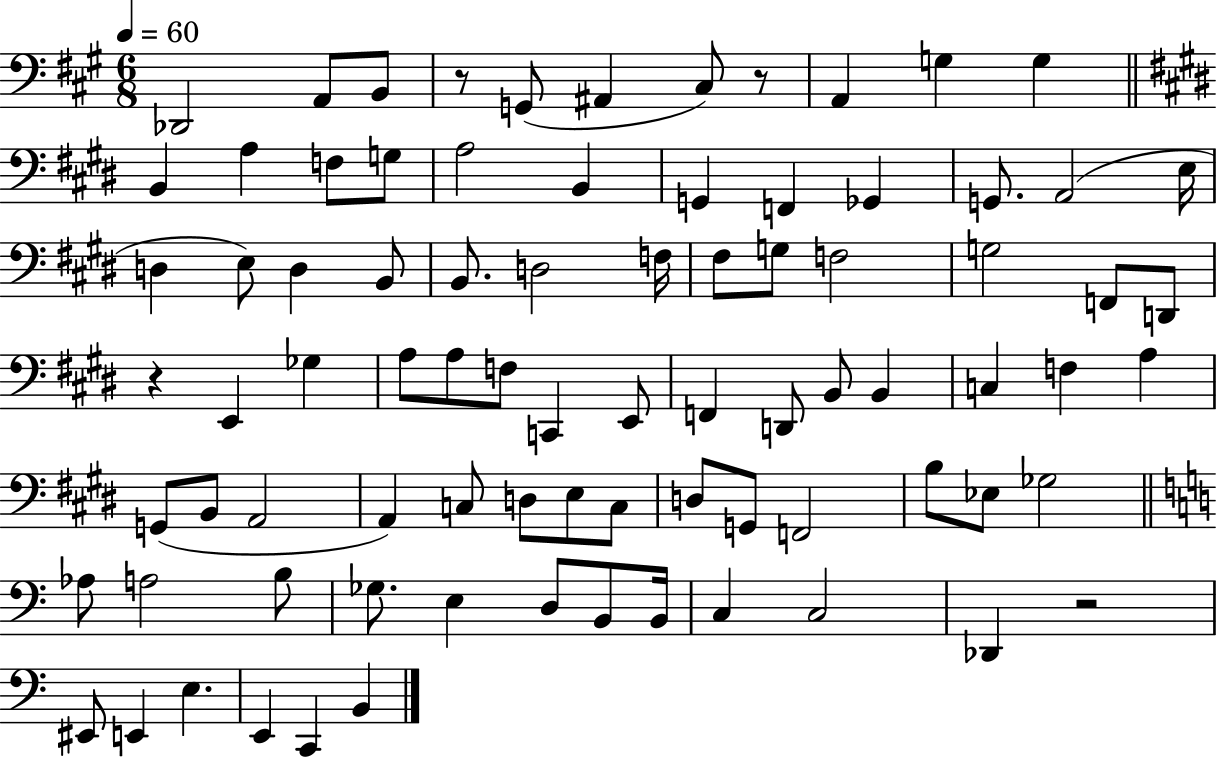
X:1
T:
M:6/8
L:1/8
Q:1/4=60
K:A clef=bass
_D,,4 A,, B,, | z (=G,, ^A,,2 C,) z | A,,2 =G,2 =G,2 ||
K:E clef=bass
B,,2 A,2 =F, =G, | A,4 B,,2 | =G,,2 =F,,2 _G,,2 | =G,,3/2 (A,,4 E,/2 |
=D,2 E,) =D,2 B,, | B,,3/2 =D,4 =F,/2 | F, =G, =F,4 | =G,4 =F,, =D,, |
z2 E,,2 _G,2 | A, A, =F, =C,,2 E,, | =F,,2 =D,, B,, B,,2 | =C,2 =F,2 A,2 |
(=G,, B,, A,,4 | A,,2) =C, =D, E, =C, | =D, =G,, =F,,4 | B, _E, _G,4 ||
K:C clef=bass
_A, =A,4 B, | _G,3/2 E,2 D, B,, B,,/2 | C,2 C,4 | _D,,2 z4 |
^E,, =E,,2 =E,3 | E,,2 C,,2 B,,2 |]